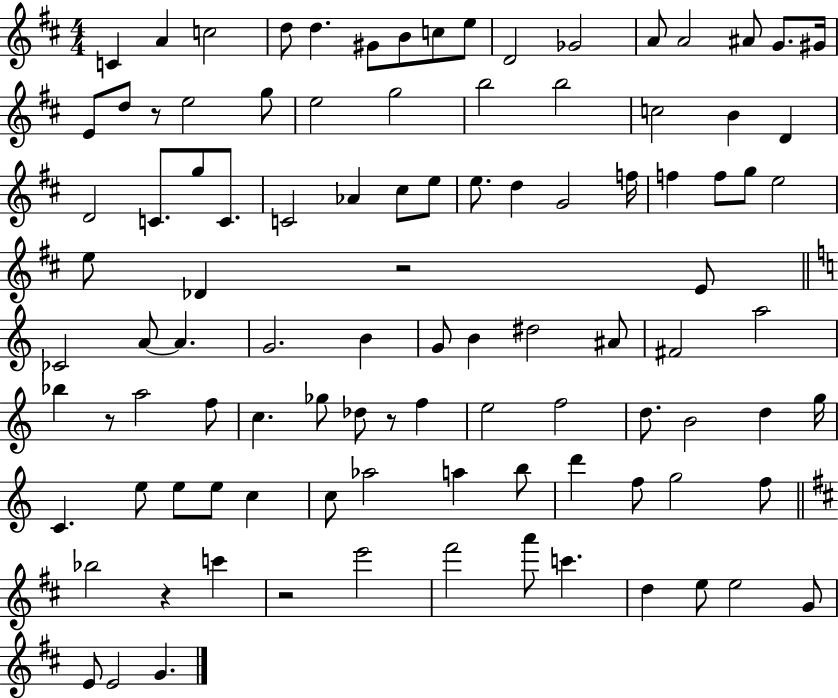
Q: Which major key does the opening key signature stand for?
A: D major